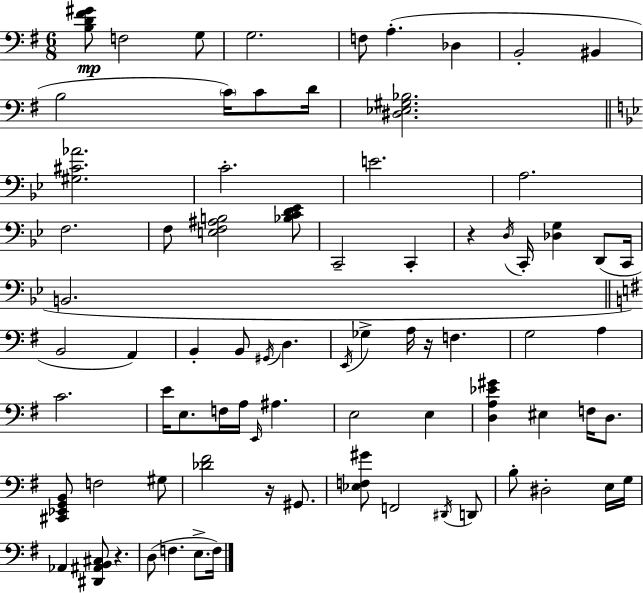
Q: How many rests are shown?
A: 4